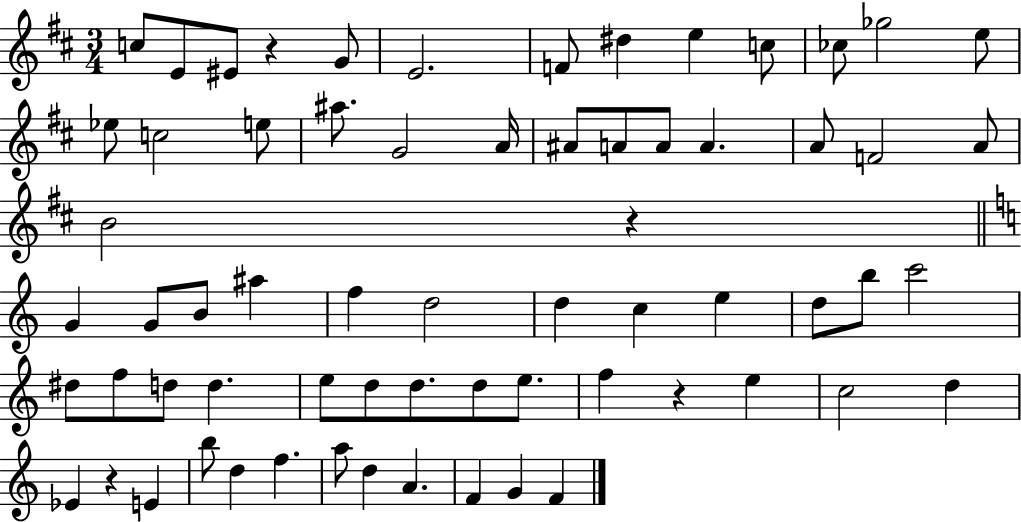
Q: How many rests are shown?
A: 4